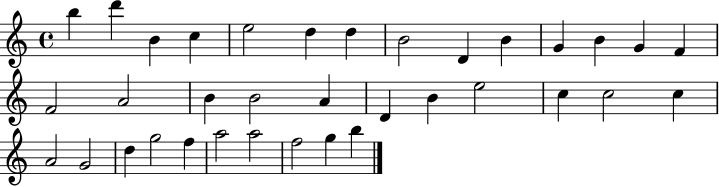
{
  \clef treble
  \time 4/4
  \defaultTimeSignature
  \key c \major
  b''4 d'''4 b'4 c''4 | e''2 d''4 d''4 | b'2 d'4 b'4 | g'4 b'4 g'4 f'4 | \break f'2 a'2 | b'4 b'2 a'4 | d'4 b'4 e''2 | c''4 c''2 c''4 | \break a'2 g'2 | d''4 g''2 f''4 | a''2 a''2 | f''2 g''4 b''4 | \break \bar "|."
}